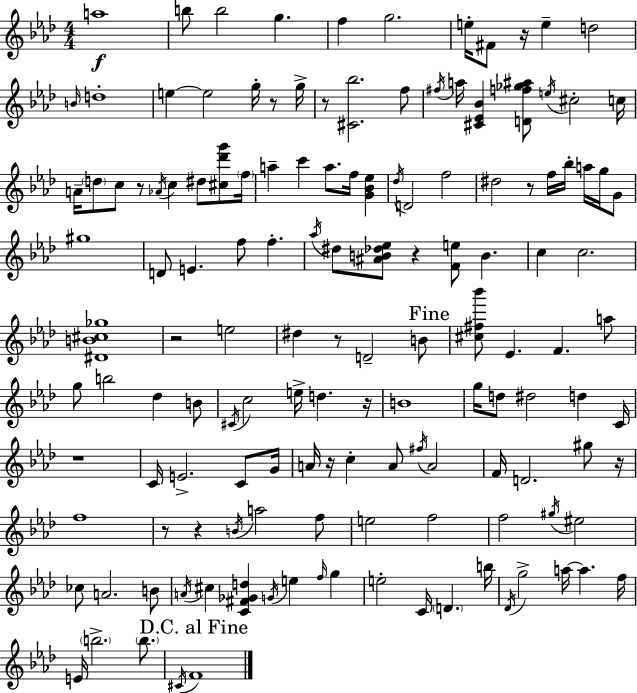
A5/w B5/e B5/h G5/q. F5/q G5/h. E5/s F#4/e R/s E5/q D5/h {B4/s} D5/w E5/q E5/h G5/s R/e G5/s R/e [C#4,Bb5]/h. F5/e {F#5/s} A5/s [C#4,Eb4,Bb4]/q [D4,F5,Gb5,A#5]/e {E5/s} C#5/h C5/s A4/s D5/e C5/e R/e {Ab4/s} C5/q D#5/e [C#5,Db6,G6]/e F5/s A5/q C6/q A5/e. F5/s [G4,Bb4,Eb5]/q {Db5/s} D4/h F5/h D#5/h R/e F5/s Bb5/s A5/s G5/s G4/e G#5/w D4/e E4/q. F5/e F5/q. {Ab5/s} D#5/e [A#4,B4,Db5,Eb5]/e R/q [F4,E5]/e B4/q. C5/q C5/h. [D#4,B4,C#5,Gb5]/w R/h E5/h D#5/q R/e D4/h B4/e [C#5,F#5,Bb6]/e Eb4/q. F4/q. A5/e G5/e B5/h Db5/q B4/e {C#4/s} C5/h E5/s D5/q. R/s B4/w G5/s D5/e D#5/h D5/q C4/s R/w C4/s E4/h. C4/e G4/s A4/s R/s C5/q A4/e {F#5/s} A4/h F4/s D4/h. G#5/e R/s F5/w R/e R/q {B4/s} A5/h F5/e E5/h F5/h F5/h {G#5/s} E#5/h Cb5/e A4/h. B4/e {A4/s} C#5/q [C4,F#4,Gb4,D5]/q {G4/s} E5/q {F5/s} G5/q E5/h C4/s D4/q. B5/s {Db4/s} G5/h A5/s A5/q. F5/s E4/s B5/h. B5/e. {C#4/s} F4/w